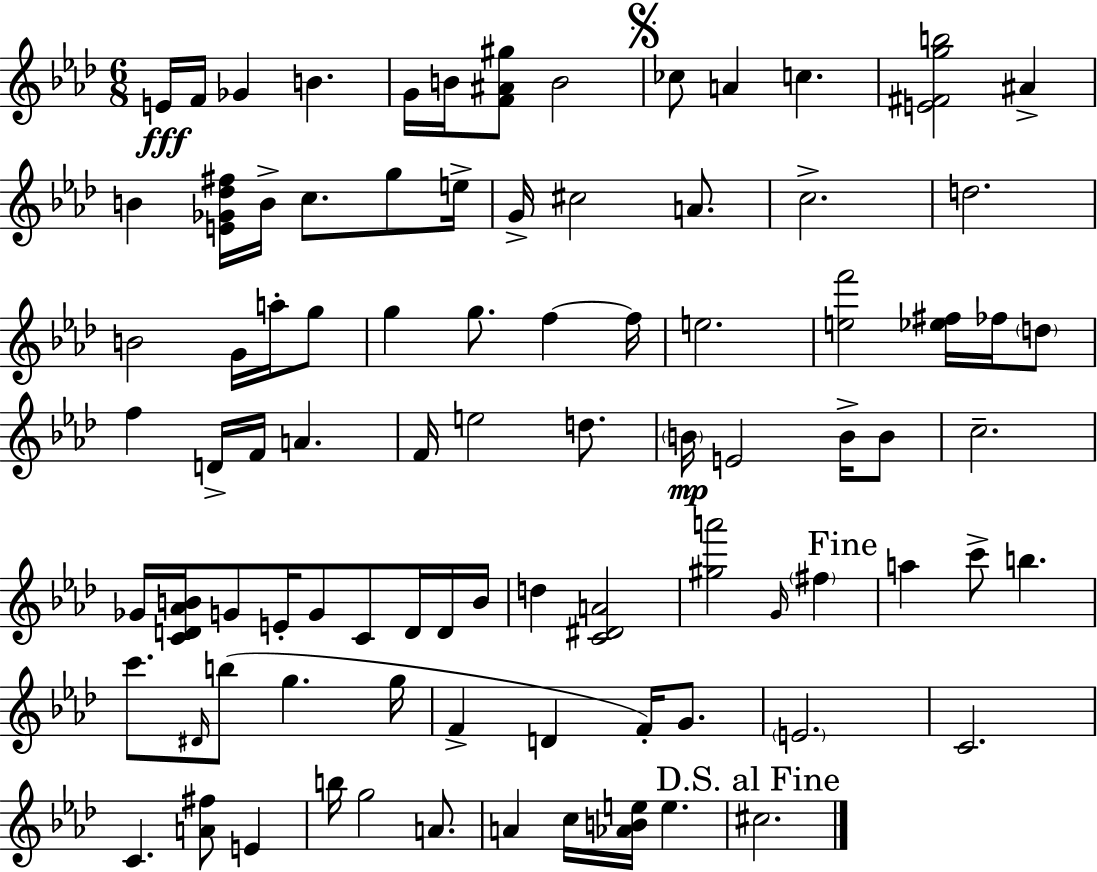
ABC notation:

X:1
T:
M:6/8
L:1/8
K:Ab
!fff!=E/2 F/2 _G2 =B3 | G/2 =B/2 [F^A^g] =B4 !segno!| _c =A2 =c3 | [=E^Fg=b]4 !accent!^A2 |
=B2 [=E_Gd^f]/2 !accent!=B/2 c3/2 =g !accent!=e/2 | !accent!G/2 ^c4 =A3/2 | !accent!c6 | =d6 |
=B4 G/2 .=a/2 g | g2 g3/2 f2- f/2 | =e6 | [=ef']4 [_e^f]/2 _f/2 =d |
f2 !accent!=D/2 F/2 =A3 | F/2 =e4 =d3/2 | !mp!=B/2 =E4 !accent!=B/2 =B | !tenuto!c6 |
_G/2 [C=DA=B]/2 =G .=E/2 =G C =D/2 =D/2 =B/2 | =d2 [C^D=A]4 | [^g=a']4 {=G/2} ^f2 "^Fine"| =a2 !accent!c' =b3 |
c'3/2 {^D/2} (=b g3 g/2 | !accent!F2 =D2 .F/2) G3/2 | =E6 | C6 |
C3 [=A^f] =E2 | =b/2 g4 =A3/2 | =A2 c/2 [_A=B=e]/2 =e3 | ^c6 "^D.S. al Fine"|]